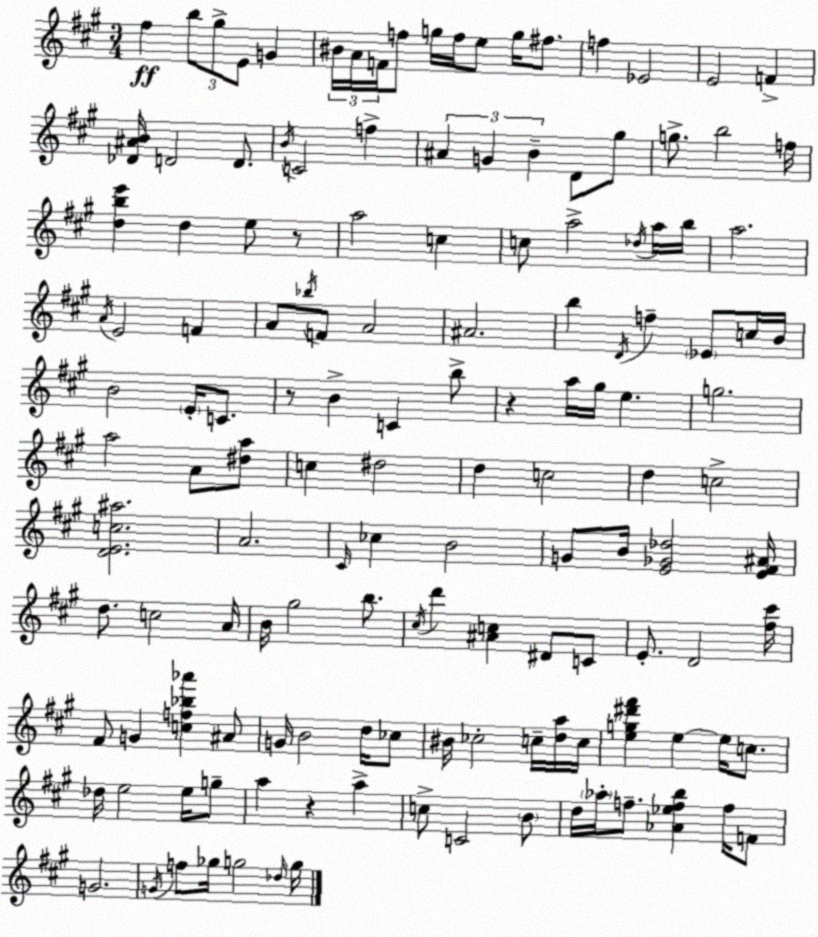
X:1
T:
M:3/4
L:1/8
K:A
!ff!f2 (3b !accent!g E =G2 | (3^B/2 A/2 =F/2 =f =g/2 =f/2 e =g/2 ^f3/2 | =f2 _E4 | E4 !accent!=F2 |
[_D^AB]/2 =D4 =D3/2 | {/B/2} =C4 !accent!=f2 | (3^A2 =G2 !tenuto!B2 D ^g | !accent!=g3/2 b4 =f/2 |
[dbe']2 d2 e z | a4 =c2 | =c !accent!a4 {/_d/2} a/2 b/2 | a6 |
{/A/2} E4 =F2 | A {/_b/2} =F A4 | ^A6 | b2 {/D/2} !tenuto!=f2 _E =c/2 B/2 |
B4 .E/2 =C3/2 | z !accent!B2 =C2 !accent!b | z2 a/2 g/2 e3 | =g6 |
a4 A [^da] | =c2 ^d4 | d2 =c4 | d2 !accent!=c4 |
[DE=c^a]6 | A6 | {C/2} _c2 B4 | =G B/2 [E_G_d]4 [EF^A]/2 |
d3/2 =c4 A/2 | B/2 g4 b3/2 | {/c/2} d'2 [^A=c]2 ^D =C | .E3/2 D4 [fc']/2 |
F =G2 [=c=f_b_a']2 ^A | =G/2 B4 d/2 _c | ^B/2 ._c4 !tenuto!=c/2 [da]/2 =c/2 | [e=g^d'f']2 e2- e/2 =c3/2 |
_d/2 e4 e/2 !tenuto!=g | a2 z2 !accent!a2 | !accent!=c =C4 B | d/2 ._a/2 !tenuto!=f3/2 [_A_e=fb]2 =f/2 =F |
=G6 | {/=G/2} =f _g/2 =g4 {_d/2} =g/2 |]